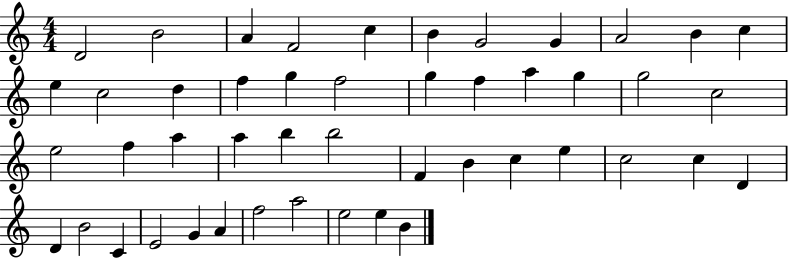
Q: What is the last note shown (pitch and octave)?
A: B4